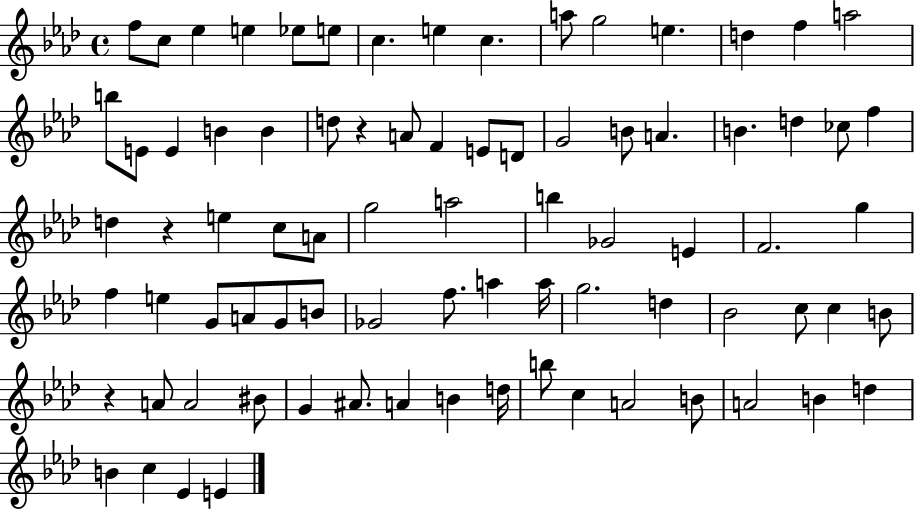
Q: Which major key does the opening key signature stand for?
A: Ab major